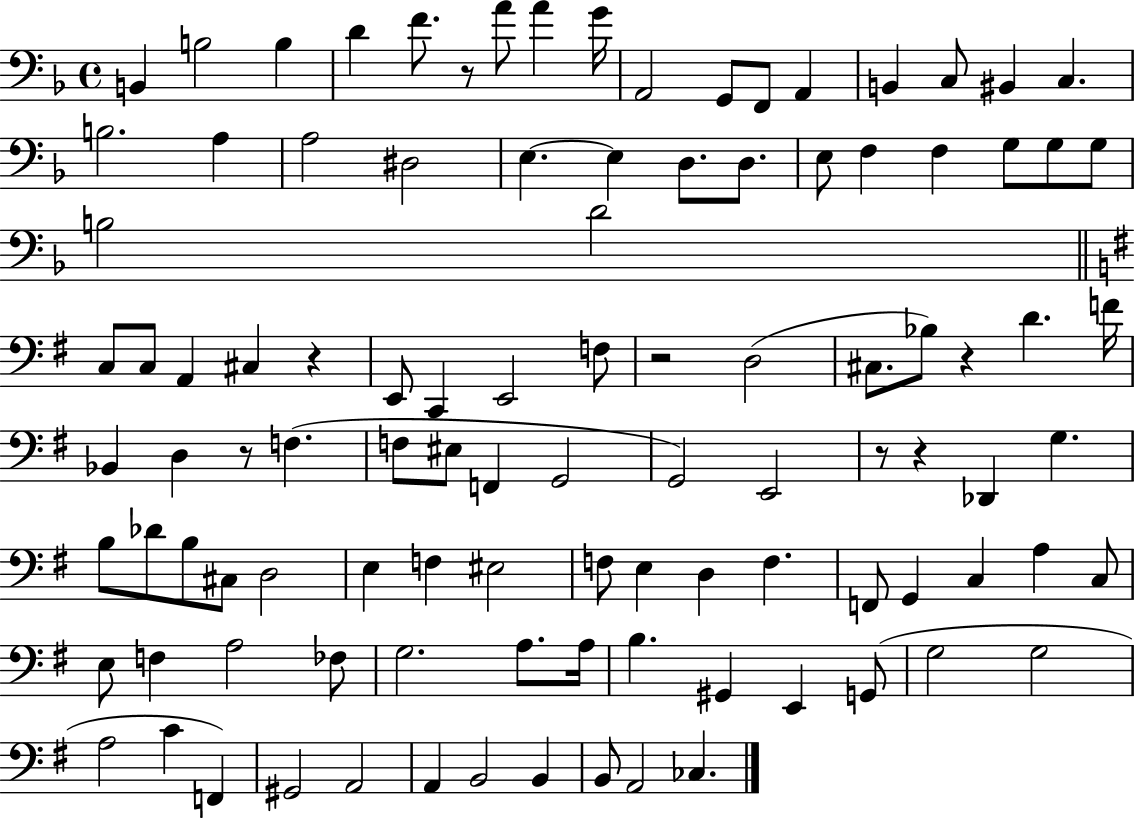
{
  \clef bass
  \time 4/4
  \defaultTimeSignature
  \key f \major
  b,4 b2 b4 | d'4 f'8. r8 a'8 a'4 g'16 | a,2 g,8 f,8 a,4 | b,4 c8 bis,4 c4. | \break b2. a4 | a2 dis2 | e4.~ e4 d8. d8. | e8 f4 f4 g8 g8 g8 | \break b2 d'2 | \bar "||" \break \key g \major c8 c8 a,4 cis4 r4 | e,8 c,4 e,2 f8 | r2 d2( | cis8. bes8) r4 d'4. f'16 | \break bes,4 d4 r8 f4.( | f8 eis8 f,4 g,2 | g,2) e,2 | r8 r4 des,4 g4. | \break b8 des'8 b8 cis8 d2 | e4 f4 eis2 | f8 e4 d4 f4. | f,8 g,4 c4 a4 c8 | \break e8 f4 a2 fes8 | g2. a8. a16 | b4. gis,4 e,4 g,8( | g2 g2 | \break a2 c'4 f,4) | gis,2 a,2 | a,4 b,2 b,4 | b,8 a,2 ces4. | \break \bar "|."
}